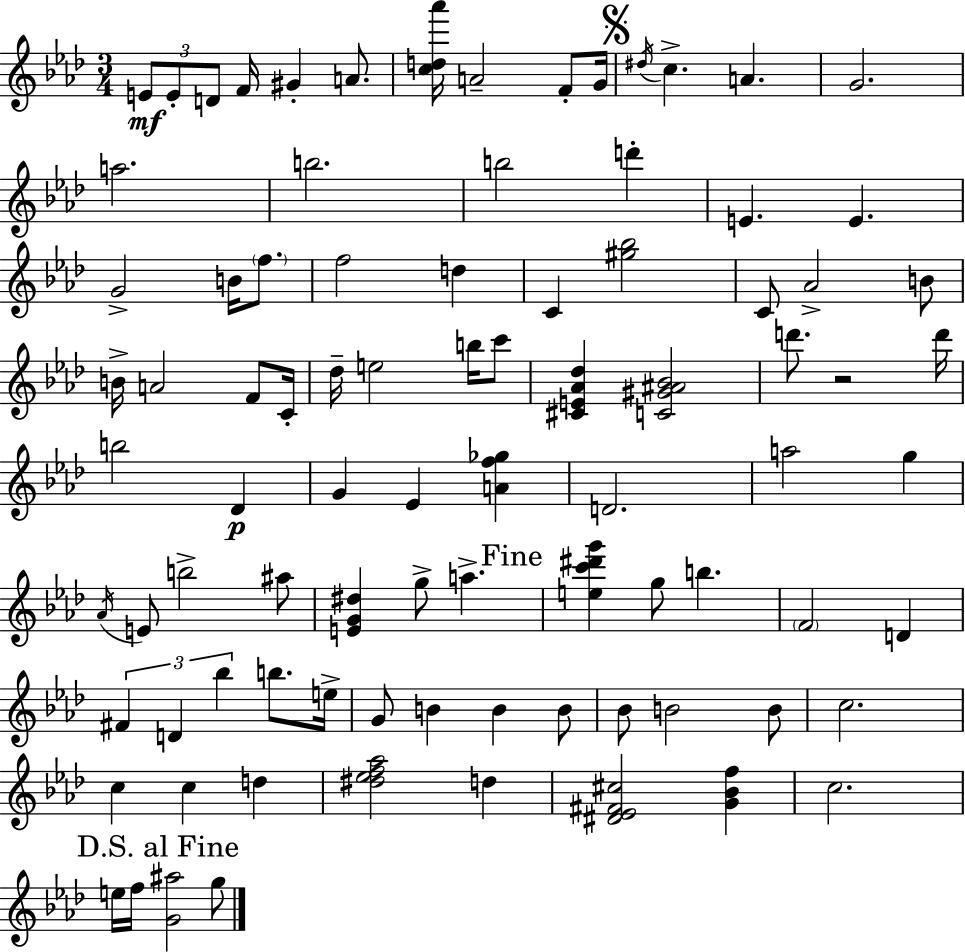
3(E4/e E4/e D4/e) F4/s G#4/q A4/e. [C5,D5,Ab6]/s A4/h F4/e G4/s {D#5/s} C5/q. A4/q. G4/h. A5/h. B5/h. B5/h D6/q E4/q. E4/q. G4/h B4/s F5/e. F5/h D5/q C4/q [G#5,Bb5]/h C4/e Ab4/h B4/e B4/s A4/h F4/e C4/s Db5/s E5/h B5/s C6/e [C#4,E4,Ab4,Db5]/q [C4,G#4,A#4,Bb4]/h D6/e. R/h D6/s B5/h Db4/q G4/q Eb4/q [A4,F5,Gb5]/q D4/h. A5/h G5/q {Ab4/s} E4/e B5/h A#5/e [E4,G4,D#5]/q G5/e A5/q. [E5,C6,D#6,G6]/q G5/e B5/q. F4/h D4/q 3(F#4/q D4/q Bb5/q) B5/e. E5/s G4/e B4/q B4/q B4/e Bb4/e B4/h B4/e C5/h. C5/q C5/q D5/q [D#5,Eb5,F5,Ab5]/h D5/q [D#4,Eb4,F#4,C#5]/h [G4,Bb4,F5]/q C5/h. E5/s F5/s [G4,A#5]/h G5/e